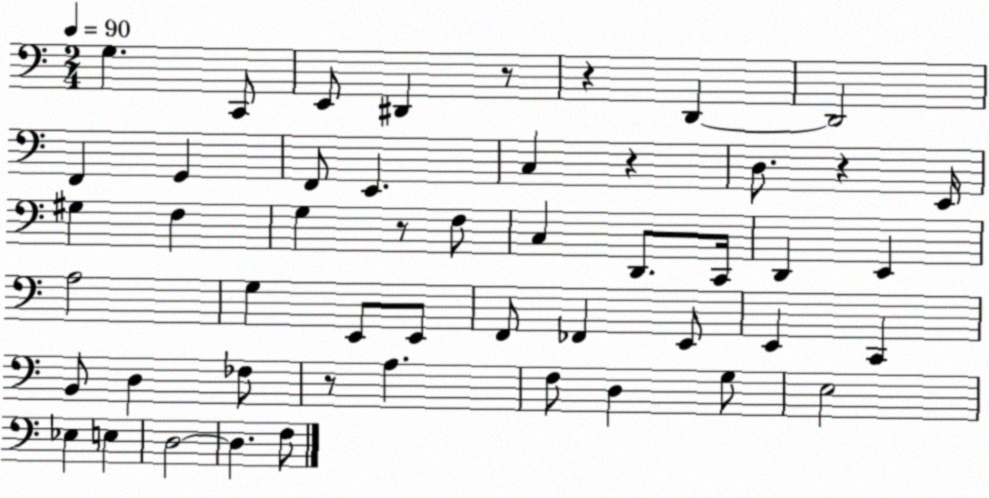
X:1
T:
M:2/4
L:1/8
Q:1/4=90
K:C clef=bass
G,3 C,, | E,, ^D,,2 z | z2 D,,2- | D,,4 |
F,,2 G,,2 | F,, E,,3 | C,2 z2 | D,3/2 z2 E,,/2 |
^G,2 F,2 | G,2 z F, | C,2 D,,3/2 C,,/2 | D,,2 E,,2 |
A,4 | G,2 E,, E,, | F,, _F,,2 E,, | E,,2 C,,2 |
B,, D,2 _F, | z A,3 | F, D,2 G, | E,4 |
_E,2 =E,2 | D,4- | D,3 F, |]